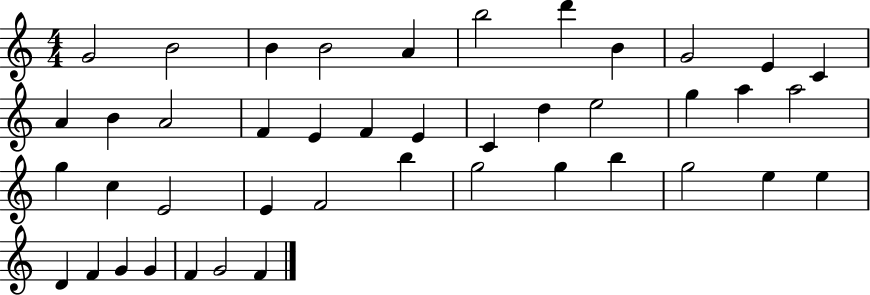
G4/h B4/h B4/q B4/h A4/q B5/h D6/q B4/q G4/h E4/q C4/q A4/q B4/q A4/h F4/q E4/q F4/q E4/q C4/q D5/q E5/h G5/q A5/q A5/h G5/q C5/q E4/h E4/q F4/h B5/q G5/h G5/q B5/q G5/h E5/q E5/q D4/q F4/q G4/q G4/q F4/q G4/h F4/q